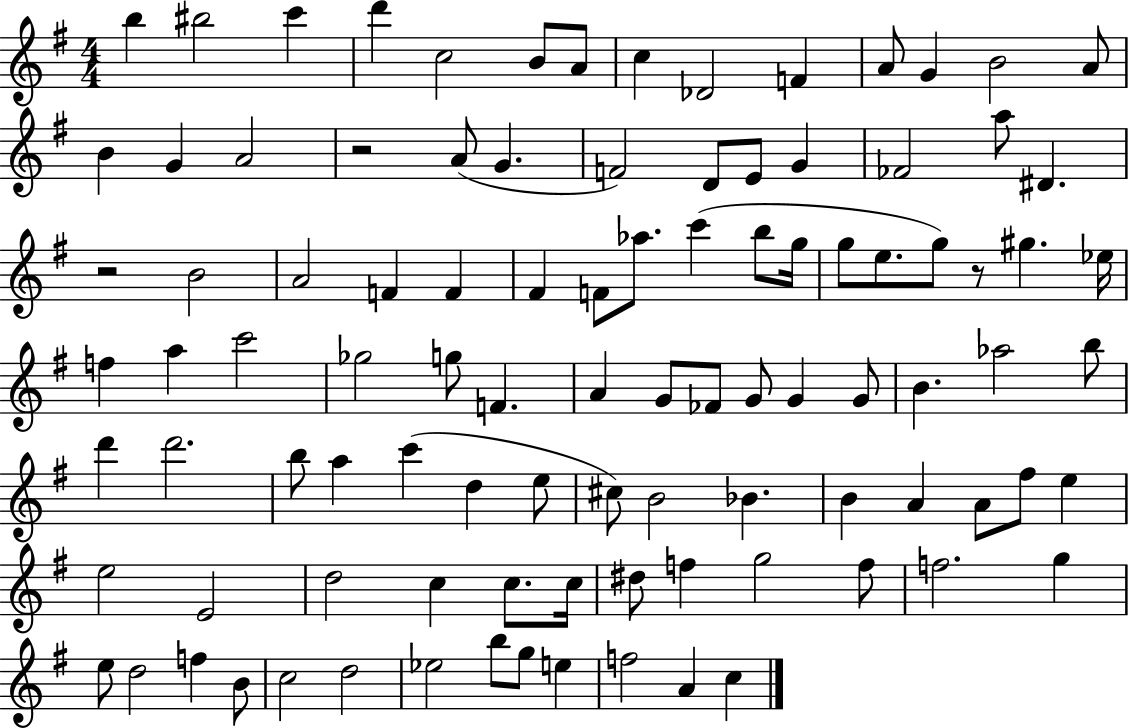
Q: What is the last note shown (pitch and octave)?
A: C5